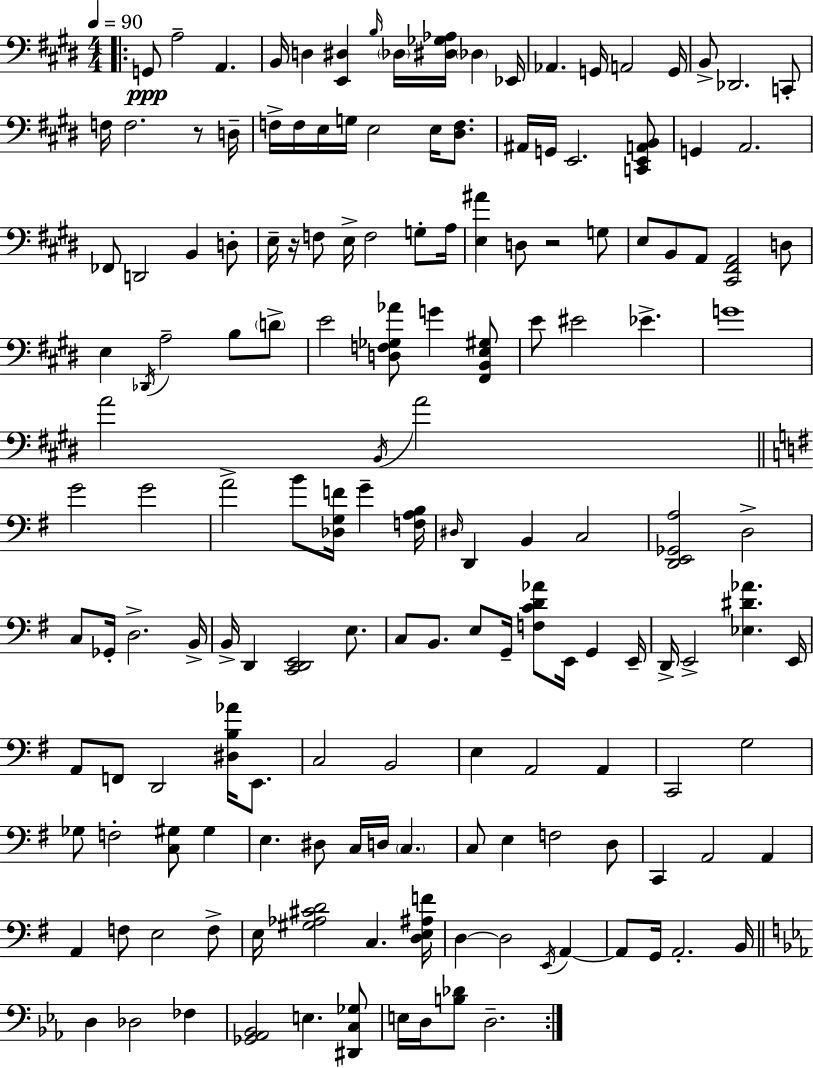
G2/e A3/h A2/q. B2/s D3/q [E2,D#3]/q {B3/s} Db3/s [D#3,Gb3,Ab3]/s Db3/q Eb2/s Ab2/q. G2/s A2/h G2/s B2/e Db2/h. C2/e F3/s F3/h. R/e D3/s F3/s F3/s E3/s G3/s E3/h E3/s [D#3,F3]/e. A#2/s G2/s E2/h. [C2,E2,A2,B2]/e G2/q A2/h. Fb2/e D2/h B2/q D3/e E3/s R/s F3/e E3/s F3/h G3/e A3/s [E3,A#4]/q D3/e R/h G3/e E3/e B2/e A2/e [C#2,F#2,A2]/h D3/e E3/q {Db2/s} A3/h B3/e D4/e E4/h [D3,F3,Gb3,Ab4]/e G4/q [F#2,B2,E3,G#3]/e E4/e E#4/h Eb4/q. G4/w A4/h {B2/s} A4/h G4/h G4/h A4/h B4/e [Db3,G3,F4]/s G4/q [F3,A3,B3]/s {D#3/s} D2/q B2/q C3/h [D2,E2,Gb2,A3]/h D3/h C3/e Gb2/s D3/h. B2/s B2/s D2/q [C2,D2,E2]/h E3/e. C3/e B2/e. E3/e G2/s [F3,C4,D4,Ab4]/e E2/s G2/q E2/s D2/s E2/h [Eb3,D#4,Ab4]/q. E2/s A2/e F2/e D2/h [D#3,B3,Ab4]/s E2/e. C3/h B2/h E3/q A2/h A2/q C2/h G3/h Gb3/e F3/h [C3,G#3]/e G#3/q E3/q. D#3/e C3/s D3/s C3/q. C3/e E3/q F3/h D3/e C2/q A2/h A2/q A2/q F3/e E3/h F3/e E3/s [G#3,Ab3,C#4,D4]/h C3/q. [D3,E3,A#3,F4]/s D3/q D3/h {E2/s} A2/q A2/e G2/s A2/h. B2/s D3/q Db3/h Fb3/q [Gb2,Ab2,Bb2]/h E3/q. [D#2,C3,Gb3]/e E3/s D3/s [B3,Db4]/e D3/h.